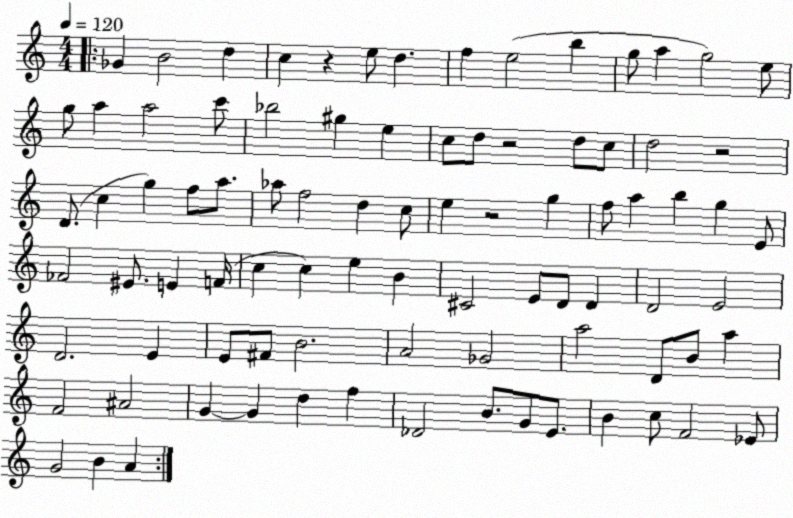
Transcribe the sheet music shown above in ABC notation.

X:1
T:
M:4/4
L:1/8
Q:1/4=120
K:C
|: _G2 B4 d2 | c2 z2 e d3 | f2 (e4 b2 | g a2 g4) e |
g a2 a4 c' | _b4 ^g2 e2 | c d z4 d c | d4 z4 |
(D3/2 c2 g2) f a3/2 | _a f4 d2 c | e2 z4 g2 | f a2 b2 g2 E |
_F4 ^E3/2 =E2 (=F/2 | c2 c2) e2 B2 | ^C4 E D D2 | D4 E4 |
D6 E2 | E ^F B6 | A4 _G4 | a4 D B a2 |
F4 ^A4 | G2- G2 d2 f2 | _D4 B3/2 G E3/2 | B2 c F4 _E |
G4 B2 A2 :|